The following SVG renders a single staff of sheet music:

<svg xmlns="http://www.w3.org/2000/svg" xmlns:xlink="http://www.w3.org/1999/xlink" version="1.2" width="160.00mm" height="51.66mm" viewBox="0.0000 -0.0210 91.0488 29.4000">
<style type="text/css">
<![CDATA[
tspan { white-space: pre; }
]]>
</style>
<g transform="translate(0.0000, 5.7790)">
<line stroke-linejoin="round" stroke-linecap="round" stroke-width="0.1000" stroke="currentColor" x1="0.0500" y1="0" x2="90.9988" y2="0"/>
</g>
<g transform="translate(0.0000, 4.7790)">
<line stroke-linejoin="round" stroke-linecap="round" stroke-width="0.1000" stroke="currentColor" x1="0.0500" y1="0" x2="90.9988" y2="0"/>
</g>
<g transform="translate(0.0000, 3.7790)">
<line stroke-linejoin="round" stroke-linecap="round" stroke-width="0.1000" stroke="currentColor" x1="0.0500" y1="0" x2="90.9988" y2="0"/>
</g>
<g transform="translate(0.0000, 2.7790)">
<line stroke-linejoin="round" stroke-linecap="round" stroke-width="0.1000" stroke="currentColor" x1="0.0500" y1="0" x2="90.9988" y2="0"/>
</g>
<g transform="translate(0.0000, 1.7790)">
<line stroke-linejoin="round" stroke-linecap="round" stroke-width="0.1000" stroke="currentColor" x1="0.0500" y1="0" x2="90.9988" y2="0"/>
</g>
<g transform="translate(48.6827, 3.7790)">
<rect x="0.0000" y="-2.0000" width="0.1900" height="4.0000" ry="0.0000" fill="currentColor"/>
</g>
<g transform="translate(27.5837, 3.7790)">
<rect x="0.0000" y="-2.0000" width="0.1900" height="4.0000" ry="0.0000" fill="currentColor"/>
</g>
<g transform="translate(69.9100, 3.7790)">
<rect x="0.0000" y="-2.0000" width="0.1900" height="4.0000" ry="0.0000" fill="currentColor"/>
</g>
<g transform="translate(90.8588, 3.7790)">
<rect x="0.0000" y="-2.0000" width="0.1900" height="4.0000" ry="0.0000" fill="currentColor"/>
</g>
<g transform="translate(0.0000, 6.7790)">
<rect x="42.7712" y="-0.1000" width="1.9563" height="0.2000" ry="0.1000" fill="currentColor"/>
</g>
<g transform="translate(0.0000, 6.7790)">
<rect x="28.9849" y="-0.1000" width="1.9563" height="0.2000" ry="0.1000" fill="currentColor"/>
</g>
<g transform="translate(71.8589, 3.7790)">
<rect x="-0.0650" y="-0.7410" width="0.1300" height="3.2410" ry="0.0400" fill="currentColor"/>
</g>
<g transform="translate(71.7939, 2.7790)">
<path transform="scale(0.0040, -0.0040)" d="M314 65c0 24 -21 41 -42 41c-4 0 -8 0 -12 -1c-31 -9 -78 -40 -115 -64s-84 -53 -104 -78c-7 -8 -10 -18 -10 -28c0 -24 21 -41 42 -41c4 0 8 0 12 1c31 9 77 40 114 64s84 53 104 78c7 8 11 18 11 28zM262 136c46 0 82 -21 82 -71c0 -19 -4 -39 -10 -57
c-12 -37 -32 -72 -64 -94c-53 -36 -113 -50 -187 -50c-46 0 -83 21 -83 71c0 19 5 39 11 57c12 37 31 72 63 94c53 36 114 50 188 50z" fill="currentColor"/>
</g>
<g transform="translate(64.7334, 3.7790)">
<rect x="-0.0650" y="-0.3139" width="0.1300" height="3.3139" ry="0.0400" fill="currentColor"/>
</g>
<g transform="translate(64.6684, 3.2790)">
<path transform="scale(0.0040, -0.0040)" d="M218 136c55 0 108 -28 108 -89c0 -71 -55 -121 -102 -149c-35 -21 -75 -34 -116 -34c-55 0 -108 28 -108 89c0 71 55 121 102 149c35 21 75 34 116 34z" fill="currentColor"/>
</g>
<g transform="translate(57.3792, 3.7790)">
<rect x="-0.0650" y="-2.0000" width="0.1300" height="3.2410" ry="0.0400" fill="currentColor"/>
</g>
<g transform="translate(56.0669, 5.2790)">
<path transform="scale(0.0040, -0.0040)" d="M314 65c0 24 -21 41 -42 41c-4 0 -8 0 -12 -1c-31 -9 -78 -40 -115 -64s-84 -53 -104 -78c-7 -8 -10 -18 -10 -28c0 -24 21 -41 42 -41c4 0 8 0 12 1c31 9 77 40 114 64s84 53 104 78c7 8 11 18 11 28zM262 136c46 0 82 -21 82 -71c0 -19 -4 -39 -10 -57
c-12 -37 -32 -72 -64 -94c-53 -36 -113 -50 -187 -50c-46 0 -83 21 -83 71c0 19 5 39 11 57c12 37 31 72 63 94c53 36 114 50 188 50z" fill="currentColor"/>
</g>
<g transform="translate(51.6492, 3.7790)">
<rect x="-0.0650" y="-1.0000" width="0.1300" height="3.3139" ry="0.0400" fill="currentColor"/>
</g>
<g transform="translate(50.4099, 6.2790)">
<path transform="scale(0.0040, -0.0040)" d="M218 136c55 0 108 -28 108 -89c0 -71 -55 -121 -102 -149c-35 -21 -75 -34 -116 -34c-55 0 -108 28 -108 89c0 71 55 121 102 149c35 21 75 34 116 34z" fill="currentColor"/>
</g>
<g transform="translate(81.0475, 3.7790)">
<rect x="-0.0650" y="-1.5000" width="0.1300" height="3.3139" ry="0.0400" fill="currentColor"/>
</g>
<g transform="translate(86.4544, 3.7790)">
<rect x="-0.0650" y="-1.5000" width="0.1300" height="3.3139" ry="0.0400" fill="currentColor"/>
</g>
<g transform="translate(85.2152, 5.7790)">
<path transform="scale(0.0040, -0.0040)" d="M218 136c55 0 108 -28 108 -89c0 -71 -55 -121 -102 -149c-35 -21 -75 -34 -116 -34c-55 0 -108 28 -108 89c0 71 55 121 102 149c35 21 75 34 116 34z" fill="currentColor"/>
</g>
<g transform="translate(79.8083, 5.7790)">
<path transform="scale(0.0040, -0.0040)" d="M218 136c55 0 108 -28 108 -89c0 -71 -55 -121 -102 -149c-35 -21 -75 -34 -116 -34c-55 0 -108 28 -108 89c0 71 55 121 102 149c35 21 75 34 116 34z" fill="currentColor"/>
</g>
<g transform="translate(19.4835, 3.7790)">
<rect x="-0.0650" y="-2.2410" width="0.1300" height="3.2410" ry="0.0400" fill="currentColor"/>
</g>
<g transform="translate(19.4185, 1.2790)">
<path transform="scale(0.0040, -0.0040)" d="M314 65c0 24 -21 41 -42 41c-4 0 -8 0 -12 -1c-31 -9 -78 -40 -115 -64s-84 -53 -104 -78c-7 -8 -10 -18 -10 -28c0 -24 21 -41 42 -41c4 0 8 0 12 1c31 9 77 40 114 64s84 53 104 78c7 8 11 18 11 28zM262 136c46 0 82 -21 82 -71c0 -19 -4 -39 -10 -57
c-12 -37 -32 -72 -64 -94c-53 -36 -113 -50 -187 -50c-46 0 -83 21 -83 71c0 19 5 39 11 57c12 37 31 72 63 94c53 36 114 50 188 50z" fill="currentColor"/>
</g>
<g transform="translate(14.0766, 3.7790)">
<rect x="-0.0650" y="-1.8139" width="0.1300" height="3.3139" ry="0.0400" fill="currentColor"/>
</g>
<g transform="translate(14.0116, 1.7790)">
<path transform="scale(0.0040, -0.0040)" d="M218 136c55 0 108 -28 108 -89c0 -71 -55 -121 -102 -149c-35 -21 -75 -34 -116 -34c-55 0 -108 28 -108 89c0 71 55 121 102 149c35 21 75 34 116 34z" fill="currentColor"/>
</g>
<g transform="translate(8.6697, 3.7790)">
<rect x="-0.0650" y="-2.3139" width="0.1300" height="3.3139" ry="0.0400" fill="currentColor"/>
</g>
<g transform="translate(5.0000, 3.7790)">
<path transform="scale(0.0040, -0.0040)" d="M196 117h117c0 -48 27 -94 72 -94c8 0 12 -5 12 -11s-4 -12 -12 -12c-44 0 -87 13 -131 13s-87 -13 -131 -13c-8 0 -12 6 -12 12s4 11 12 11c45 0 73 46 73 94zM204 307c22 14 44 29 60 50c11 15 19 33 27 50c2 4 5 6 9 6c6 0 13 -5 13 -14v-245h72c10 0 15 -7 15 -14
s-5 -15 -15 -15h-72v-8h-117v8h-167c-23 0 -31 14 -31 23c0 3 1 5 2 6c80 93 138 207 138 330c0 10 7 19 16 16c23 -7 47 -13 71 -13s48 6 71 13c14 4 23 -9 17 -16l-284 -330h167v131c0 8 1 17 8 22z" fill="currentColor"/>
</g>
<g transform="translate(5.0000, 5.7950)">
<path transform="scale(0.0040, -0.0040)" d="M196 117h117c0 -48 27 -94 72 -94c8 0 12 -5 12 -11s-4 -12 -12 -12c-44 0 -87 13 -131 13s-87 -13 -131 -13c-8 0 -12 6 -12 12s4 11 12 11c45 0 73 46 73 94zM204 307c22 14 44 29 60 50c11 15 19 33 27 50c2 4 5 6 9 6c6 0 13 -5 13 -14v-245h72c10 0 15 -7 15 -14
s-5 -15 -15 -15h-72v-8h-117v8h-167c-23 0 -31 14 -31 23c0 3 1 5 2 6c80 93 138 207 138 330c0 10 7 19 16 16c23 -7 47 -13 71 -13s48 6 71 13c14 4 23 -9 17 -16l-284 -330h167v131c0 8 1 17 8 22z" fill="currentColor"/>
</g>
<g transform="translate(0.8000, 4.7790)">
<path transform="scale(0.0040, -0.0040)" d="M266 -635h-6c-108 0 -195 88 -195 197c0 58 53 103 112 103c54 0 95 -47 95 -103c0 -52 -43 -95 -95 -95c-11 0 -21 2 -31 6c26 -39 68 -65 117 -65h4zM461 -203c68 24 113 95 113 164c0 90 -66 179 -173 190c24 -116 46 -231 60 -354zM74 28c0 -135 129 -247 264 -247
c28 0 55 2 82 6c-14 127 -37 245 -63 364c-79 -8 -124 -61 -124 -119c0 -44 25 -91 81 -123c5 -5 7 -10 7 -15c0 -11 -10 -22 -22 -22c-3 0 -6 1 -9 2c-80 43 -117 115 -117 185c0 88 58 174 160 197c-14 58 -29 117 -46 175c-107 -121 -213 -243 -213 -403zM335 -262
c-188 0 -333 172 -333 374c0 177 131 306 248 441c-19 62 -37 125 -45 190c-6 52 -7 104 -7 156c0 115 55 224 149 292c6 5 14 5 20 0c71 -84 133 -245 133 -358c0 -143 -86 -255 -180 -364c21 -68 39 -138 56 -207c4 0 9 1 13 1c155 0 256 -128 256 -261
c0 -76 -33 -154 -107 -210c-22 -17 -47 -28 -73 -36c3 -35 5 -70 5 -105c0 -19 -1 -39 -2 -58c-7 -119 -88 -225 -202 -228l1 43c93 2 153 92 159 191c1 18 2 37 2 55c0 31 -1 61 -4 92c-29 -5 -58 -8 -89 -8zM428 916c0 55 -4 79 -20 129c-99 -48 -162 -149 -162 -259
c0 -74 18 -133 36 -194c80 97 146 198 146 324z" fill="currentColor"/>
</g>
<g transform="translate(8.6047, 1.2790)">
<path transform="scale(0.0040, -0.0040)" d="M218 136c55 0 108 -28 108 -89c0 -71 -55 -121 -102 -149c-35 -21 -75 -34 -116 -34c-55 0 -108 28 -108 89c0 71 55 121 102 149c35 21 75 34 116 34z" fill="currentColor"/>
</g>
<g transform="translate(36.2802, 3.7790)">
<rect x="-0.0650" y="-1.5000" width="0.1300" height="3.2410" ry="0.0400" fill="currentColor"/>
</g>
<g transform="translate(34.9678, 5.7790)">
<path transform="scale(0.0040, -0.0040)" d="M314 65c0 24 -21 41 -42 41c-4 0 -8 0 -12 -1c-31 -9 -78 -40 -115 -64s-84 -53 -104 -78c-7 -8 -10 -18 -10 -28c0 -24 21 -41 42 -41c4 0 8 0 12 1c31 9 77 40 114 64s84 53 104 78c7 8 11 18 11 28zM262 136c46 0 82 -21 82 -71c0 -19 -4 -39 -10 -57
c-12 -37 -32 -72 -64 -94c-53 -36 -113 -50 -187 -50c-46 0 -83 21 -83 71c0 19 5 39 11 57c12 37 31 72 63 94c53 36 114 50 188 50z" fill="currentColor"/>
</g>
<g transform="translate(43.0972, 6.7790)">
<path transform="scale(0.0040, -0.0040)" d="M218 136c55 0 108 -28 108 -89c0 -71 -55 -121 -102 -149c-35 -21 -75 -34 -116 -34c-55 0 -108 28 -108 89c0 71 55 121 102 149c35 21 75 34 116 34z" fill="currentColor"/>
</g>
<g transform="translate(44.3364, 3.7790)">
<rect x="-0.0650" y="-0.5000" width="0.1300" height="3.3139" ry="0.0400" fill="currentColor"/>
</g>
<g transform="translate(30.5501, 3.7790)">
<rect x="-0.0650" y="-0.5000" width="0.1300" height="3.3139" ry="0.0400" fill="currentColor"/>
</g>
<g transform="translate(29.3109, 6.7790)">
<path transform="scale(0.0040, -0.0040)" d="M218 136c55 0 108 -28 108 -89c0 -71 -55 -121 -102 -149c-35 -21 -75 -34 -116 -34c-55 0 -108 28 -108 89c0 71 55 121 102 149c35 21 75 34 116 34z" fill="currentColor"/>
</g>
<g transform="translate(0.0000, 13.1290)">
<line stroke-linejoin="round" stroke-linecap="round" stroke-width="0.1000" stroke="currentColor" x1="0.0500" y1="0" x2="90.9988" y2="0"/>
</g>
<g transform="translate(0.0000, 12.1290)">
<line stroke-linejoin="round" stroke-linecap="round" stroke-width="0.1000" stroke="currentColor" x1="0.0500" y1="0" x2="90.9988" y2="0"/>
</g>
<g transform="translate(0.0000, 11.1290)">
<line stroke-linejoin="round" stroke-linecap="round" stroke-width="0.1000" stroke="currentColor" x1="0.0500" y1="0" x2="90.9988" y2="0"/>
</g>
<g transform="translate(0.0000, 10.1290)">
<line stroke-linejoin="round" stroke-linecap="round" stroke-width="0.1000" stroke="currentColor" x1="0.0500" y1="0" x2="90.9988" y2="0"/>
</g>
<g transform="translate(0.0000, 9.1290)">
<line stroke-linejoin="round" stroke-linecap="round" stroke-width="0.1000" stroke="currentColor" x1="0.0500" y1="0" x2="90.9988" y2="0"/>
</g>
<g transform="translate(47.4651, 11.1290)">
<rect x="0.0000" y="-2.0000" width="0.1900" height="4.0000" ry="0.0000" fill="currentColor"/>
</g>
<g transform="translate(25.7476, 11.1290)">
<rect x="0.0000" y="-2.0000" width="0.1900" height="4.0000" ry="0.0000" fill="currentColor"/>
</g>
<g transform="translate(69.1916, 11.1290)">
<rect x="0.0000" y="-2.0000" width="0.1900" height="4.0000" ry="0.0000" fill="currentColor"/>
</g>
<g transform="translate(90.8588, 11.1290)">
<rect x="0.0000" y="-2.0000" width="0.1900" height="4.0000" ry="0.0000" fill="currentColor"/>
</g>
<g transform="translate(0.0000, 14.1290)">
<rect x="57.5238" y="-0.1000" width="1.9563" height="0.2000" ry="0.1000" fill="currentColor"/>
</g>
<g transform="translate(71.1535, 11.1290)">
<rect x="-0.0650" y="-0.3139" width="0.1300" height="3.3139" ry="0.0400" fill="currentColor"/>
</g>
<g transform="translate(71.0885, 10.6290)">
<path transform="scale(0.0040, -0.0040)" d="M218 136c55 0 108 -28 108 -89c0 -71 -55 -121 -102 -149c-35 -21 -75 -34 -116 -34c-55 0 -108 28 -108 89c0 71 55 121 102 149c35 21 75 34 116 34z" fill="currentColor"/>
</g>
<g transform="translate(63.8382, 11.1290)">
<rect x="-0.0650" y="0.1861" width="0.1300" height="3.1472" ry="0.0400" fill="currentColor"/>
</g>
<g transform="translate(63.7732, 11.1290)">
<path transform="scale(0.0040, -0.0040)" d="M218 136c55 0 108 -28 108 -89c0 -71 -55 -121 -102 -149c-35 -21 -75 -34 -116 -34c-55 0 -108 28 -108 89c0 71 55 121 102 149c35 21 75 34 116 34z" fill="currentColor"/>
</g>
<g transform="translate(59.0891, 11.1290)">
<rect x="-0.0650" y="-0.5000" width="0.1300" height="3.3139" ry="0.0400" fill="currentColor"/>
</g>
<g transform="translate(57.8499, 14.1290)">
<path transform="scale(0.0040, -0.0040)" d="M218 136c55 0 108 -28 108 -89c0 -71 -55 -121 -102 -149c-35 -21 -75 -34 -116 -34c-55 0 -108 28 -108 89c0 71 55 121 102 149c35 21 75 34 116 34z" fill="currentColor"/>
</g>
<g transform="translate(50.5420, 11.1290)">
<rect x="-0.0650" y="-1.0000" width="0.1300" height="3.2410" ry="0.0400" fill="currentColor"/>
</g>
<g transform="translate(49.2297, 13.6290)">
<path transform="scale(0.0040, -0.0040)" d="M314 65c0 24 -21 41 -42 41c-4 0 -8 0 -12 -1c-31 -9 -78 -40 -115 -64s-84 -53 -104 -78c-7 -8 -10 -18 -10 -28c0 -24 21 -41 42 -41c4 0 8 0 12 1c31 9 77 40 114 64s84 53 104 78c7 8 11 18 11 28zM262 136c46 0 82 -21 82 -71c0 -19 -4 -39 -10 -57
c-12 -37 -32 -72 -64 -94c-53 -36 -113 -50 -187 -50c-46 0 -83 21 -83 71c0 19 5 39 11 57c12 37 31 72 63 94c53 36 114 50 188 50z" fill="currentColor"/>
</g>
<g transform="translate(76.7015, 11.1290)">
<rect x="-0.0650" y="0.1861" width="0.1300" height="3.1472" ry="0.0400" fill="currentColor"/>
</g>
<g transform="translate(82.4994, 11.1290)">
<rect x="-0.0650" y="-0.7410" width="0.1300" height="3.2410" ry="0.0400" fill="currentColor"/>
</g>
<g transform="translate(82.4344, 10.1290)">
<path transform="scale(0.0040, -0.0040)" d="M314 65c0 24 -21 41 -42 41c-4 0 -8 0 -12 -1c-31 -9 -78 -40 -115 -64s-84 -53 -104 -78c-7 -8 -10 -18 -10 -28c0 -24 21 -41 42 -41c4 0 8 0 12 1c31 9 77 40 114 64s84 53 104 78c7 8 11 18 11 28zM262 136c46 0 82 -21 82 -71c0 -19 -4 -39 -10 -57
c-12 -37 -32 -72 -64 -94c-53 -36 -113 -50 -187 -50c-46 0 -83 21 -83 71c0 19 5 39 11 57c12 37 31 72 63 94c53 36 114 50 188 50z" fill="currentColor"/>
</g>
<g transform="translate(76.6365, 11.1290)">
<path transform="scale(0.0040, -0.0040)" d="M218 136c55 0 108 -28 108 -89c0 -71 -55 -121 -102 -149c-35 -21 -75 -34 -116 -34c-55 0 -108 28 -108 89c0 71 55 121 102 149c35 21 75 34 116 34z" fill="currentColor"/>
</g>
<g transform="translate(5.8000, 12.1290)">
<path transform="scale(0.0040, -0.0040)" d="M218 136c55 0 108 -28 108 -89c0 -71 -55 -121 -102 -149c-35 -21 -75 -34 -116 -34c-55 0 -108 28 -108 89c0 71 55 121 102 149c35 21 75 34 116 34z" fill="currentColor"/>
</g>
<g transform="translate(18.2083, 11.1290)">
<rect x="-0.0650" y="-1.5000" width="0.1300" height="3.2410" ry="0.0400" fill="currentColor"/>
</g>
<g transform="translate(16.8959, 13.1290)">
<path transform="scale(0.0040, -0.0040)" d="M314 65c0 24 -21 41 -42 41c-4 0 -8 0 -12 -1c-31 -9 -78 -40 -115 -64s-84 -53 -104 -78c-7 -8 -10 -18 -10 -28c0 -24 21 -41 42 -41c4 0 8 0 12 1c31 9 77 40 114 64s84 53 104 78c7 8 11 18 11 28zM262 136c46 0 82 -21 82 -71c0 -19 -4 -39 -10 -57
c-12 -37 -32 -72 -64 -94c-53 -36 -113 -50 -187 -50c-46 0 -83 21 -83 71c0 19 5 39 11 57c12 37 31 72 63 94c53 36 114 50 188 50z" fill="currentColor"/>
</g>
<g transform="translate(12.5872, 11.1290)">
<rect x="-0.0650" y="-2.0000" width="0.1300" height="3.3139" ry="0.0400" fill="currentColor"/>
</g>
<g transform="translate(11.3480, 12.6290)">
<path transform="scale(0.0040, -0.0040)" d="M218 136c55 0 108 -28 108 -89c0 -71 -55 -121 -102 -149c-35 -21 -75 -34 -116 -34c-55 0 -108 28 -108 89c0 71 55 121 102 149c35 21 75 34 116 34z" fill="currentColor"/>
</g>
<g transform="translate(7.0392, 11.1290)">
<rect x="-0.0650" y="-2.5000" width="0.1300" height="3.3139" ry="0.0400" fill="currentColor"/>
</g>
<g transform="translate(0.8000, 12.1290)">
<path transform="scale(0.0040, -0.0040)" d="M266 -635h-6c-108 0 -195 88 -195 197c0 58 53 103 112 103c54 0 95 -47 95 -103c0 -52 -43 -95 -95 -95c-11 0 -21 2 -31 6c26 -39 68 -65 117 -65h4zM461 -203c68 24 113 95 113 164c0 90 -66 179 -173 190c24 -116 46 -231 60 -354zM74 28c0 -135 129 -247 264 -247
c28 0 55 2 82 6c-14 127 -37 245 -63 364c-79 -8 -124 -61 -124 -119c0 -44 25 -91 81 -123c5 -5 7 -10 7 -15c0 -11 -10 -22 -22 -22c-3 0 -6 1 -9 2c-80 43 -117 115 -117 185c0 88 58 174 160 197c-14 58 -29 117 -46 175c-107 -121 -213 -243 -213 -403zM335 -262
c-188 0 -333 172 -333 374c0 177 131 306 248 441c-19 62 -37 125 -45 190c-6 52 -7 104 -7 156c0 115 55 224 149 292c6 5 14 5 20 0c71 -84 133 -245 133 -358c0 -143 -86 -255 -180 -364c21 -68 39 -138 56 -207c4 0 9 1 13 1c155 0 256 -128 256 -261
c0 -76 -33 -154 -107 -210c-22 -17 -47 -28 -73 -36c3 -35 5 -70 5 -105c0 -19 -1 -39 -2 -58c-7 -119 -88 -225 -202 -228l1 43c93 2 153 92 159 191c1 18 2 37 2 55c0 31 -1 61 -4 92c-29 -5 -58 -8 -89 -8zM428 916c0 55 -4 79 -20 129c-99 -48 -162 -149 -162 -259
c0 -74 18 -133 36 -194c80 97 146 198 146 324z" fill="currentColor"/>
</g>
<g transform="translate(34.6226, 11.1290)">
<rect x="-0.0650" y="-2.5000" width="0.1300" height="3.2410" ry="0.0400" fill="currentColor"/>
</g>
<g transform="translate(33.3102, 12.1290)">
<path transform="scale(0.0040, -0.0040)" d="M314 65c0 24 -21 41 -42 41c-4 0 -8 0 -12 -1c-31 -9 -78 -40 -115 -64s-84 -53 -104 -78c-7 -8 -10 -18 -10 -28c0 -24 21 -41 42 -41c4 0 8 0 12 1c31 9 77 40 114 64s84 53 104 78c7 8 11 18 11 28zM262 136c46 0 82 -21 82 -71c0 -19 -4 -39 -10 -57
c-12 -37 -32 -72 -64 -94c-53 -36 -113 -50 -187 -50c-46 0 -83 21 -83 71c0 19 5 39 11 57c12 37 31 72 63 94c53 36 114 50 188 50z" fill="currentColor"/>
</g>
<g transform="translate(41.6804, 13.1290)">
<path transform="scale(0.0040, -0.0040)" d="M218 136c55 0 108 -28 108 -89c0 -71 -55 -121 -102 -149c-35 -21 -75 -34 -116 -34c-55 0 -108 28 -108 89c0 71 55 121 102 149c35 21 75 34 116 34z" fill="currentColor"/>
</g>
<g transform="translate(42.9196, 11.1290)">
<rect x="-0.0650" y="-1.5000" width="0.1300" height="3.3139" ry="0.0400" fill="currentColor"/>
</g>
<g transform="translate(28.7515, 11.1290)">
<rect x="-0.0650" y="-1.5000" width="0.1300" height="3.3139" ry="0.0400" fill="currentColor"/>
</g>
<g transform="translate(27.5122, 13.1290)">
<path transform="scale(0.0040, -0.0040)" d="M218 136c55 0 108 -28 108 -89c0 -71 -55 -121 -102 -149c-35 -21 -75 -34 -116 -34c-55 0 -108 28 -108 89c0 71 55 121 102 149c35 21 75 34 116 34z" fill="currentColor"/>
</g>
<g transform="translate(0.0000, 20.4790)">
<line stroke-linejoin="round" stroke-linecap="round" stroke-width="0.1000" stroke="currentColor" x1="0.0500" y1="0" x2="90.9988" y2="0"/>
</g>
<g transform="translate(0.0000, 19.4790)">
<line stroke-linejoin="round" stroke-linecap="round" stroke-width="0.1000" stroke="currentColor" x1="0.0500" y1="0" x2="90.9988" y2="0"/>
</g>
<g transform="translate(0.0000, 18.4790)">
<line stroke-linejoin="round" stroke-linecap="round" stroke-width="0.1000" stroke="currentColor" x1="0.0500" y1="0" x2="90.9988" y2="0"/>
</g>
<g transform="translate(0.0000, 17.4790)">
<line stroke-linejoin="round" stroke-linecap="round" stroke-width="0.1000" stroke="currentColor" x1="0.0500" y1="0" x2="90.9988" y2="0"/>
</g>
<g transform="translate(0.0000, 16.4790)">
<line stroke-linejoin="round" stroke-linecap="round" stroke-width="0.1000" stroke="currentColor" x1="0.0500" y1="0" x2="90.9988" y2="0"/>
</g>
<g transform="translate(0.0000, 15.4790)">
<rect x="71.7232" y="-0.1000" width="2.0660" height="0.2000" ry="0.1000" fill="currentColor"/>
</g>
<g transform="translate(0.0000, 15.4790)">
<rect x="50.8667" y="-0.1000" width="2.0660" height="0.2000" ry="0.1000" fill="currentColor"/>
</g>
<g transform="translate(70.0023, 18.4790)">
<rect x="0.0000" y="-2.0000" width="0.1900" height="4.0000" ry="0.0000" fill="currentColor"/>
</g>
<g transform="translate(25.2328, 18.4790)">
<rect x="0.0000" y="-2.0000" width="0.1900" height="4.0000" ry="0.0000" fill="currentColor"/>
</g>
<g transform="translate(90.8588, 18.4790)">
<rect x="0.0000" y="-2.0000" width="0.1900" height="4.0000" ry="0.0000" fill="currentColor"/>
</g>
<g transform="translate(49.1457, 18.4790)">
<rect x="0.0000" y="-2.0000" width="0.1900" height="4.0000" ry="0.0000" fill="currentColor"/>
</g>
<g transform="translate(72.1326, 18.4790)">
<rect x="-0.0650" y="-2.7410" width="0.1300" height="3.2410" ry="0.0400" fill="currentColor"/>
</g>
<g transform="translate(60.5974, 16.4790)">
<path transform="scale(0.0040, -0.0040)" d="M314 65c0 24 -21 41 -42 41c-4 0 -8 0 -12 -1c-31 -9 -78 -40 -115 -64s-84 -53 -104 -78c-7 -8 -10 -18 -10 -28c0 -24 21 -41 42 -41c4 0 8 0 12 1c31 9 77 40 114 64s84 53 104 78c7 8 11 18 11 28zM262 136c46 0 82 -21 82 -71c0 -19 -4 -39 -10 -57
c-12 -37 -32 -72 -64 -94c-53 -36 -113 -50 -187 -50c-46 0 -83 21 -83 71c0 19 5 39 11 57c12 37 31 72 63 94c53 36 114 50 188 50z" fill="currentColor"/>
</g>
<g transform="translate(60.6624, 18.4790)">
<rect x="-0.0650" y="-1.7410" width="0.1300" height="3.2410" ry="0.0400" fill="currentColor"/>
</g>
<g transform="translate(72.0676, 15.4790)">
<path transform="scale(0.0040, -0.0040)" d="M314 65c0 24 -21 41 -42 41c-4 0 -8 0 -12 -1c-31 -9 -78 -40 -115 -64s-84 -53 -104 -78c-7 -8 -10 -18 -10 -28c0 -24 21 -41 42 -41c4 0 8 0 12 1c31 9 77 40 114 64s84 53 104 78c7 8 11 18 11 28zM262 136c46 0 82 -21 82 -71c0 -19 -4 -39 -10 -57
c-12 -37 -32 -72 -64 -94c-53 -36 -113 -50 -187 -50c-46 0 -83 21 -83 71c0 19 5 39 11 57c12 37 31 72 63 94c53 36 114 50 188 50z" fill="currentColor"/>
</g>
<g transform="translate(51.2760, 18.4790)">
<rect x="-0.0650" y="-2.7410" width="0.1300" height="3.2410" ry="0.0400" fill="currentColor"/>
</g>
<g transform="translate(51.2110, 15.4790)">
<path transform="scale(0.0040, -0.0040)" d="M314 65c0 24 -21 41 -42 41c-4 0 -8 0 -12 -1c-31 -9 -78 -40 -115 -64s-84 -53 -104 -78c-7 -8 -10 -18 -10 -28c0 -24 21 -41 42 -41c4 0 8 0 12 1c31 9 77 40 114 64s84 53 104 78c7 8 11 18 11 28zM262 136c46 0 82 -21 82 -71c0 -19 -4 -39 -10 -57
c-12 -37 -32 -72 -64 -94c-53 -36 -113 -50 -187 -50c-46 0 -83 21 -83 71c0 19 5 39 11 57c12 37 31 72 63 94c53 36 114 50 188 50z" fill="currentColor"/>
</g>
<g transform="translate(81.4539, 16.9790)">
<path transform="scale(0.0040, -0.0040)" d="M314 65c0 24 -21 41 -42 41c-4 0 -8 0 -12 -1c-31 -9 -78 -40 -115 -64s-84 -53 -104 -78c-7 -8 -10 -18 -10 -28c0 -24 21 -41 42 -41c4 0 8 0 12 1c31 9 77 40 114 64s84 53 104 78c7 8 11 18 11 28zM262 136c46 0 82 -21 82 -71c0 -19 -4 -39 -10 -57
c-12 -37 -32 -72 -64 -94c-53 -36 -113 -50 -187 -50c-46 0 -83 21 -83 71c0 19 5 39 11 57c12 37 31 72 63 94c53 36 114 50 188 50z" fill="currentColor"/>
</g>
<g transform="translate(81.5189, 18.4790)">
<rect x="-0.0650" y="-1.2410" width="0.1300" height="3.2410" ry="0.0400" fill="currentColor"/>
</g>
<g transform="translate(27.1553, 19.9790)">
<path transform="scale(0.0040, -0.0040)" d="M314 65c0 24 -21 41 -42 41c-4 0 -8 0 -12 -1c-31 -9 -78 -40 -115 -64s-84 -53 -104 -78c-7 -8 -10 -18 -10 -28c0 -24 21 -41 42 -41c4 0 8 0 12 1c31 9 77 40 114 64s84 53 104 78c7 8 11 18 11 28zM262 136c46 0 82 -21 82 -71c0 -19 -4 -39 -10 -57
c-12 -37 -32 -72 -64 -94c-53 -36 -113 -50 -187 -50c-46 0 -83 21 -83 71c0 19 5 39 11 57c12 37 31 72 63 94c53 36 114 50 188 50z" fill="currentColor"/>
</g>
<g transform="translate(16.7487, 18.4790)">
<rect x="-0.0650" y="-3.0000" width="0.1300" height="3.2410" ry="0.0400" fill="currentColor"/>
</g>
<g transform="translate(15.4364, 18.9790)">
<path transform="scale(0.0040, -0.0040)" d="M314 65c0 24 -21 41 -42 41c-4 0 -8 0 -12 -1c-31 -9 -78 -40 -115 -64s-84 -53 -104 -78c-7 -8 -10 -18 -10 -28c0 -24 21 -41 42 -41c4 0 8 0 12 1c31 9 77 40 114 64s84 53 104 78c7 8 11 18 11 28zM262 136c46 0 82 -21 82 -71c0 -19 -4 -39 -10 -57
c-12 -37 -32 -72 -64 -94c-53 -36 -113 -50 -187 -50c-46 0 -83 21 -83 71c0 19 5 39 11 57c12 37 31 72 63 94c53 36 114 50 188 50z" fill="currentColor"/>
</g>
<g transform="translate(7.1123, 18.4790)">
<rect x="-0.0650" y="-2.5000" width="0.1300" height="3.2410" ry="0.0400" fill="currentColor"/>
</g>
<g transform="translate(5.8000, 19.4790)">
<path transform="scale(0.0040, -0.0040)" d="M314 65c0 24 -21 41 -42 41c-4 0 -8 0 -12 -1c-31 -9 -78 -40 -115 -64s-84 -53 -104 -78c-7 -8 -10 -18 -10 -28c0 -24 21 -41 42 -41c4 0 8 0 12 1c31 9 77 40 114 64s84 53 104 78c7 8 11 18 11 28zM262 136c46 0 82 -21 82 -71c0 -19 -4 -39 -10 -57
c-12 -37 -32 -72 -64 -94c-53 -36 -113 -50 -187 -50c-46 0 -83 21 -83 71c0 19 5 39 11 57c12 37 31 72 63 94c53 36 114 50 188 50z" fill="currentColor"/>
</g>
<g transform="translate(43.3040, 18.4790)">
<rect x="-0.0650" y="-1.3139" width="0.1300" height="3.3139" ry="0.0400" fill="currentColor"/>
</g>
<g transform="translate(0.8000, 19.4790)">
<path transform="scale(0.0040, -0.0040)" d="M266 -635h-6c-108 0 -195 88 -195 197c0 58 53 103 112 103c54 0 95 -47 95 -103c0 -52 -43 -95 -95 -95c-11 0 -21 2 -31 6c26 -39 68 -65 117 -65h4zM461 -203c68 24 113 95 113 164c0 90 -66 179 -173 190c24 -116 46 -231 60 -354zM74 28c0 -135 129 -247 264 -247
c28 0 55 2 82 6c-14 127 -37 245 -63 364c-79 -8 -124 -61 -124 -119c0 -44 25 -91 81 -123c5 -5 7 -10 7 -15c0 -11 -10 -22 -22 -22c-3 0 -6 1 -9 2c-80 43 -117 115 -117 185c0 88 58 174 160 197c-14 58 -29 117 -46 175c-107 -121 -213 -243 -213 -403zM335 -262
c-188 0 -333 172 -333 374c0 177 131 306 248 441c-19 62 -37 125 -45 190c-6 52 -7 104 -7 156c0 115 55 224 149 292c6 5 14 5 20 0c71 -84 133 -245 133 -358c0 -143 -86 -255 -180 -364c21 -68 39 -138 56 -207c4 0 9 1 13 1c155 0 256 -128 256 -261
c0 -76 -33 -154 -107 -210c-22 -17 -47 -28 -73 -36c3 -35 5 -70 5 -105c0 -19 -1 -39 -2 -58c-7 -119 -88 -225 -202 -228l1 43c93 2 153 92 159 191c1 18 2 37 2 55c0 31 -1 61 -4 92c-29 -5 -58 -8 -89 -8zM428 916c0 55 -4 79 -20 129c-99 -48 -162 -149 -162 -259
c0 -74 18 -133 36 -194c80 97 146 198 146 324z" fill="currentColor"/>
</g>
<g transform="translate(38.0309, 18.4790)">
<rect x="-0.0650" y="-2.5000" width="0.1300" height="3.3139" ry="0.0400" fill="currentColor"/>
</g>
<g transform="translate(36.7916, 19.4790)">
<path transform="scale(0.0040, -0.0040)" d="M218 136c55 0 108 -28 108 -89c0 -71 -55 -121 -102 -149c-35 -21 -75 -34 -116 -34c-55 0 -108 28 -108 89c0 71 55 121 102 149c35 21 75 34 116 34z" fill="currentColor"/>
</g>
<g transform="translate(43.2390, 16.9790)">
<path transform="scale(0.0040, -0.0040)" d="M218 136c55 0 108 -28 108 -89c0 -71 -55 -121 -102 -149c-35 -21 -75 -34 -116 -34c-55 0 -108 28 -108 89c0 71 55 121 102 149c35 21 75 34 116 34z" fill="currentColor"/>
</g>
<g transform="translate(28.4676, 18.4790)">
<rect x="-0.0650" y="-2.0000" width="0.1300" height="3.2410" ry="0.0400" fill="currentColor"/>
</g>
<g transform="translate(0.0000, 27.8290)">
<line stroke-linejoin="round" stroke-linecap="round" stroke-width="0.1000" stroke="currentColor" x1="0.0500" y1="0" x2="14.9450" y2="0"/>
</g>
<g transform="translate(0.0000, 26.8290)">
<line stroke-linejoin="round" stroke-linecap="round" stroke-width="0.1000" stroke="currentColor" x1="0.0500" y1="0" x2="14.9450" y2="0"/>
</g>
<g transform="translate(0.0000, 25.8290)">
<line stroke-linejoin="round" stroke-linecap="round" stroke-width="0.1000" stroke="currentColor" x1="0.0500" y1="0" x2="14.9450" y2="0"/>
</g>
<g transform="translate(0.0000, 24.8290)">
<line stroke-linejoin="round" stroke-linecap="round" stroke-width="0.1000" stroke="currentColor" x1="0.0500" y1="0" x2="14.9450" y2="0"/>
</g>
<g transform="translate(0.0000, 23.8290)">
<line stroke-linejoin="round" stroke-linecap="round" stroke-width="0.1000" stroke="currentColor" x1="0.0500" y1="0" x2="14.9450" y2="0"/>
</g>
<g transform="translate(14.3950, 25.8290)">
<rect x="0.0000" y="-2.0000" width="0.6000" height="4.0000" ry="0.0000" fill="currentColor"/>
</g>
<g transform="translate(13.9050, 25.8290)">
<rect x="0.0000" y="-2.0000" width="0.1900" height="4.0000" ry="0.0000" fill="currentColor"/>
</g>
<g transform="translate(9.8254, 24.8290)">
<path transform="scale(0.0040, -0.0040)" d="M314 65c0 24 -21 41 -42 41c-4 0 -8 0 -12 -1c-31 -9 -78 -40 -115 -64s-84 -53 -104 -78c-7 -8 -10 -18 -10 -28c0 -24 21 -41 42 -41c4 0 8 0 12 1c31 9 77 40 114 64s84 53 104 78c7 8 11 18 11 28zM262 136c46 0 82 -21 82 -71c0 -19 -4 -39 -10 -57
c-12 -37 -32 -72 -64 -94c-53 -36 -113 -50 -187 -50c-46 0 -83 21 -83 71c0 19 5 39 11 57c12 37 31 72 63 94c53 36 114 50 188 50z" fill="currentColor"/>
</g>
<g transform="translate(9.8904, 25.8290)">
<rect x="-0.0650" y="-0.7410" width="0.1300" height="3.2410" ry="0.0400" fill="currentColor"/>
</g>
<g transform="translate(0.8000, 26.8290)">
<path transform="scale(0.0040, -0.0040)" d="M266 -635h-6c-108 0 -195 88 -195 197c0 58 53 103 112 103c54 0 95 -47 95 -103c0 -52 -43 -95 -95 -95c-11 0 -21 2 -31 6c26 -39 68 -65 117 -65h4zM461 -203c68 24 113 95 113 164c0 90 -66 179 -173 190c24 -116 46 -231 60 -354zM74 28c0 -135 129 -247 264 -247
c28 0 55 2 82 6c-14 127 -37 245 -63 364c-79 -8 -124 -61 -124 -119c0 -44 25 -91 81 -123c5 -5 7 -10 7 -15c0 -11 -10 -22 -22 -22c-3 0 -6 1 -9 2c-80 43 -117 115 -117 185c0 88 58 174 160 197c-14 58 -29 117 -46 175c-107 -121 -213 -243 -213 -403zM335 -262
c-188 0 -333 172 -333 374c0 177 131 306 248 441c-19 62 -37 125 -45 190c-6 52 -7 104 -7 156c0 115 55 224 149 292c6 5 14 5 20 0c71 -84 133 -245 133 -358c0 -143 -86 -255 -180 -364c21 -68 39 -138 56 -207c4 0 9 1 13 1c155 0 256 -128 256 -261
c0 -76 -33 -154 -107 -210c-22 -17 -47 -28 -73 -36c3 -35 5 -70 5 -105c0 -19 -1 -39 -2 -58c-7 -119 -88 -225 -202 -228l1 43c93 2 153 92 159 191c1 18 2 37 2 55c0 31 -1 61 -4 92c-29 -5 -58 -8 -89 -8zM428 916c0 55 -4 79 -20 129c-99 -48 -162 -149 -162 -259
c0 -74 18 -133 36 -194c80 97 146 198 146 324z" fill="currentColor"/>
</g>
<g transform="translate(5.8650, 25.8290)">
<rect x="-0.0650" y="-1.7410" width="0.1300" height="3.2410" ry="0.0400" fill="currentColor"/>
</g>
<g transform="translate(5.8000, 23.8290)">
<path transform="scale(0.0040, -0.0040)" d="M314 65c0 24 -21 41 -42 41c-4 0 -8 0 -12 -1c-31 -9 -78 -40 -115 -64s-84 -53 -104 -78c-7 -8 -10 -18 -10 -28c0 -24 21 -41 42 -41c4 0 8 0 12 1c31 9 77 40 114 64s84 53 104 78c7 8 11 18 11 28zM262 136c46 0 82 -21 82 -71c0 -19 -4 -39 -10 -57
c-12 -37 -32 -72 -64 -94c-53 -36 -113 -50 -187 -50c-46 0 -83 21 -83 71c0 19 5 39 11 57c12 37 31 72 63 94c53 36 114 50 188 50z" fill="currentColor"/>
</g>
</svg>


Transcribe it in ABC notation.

X:1
T:
M:4/4
L:1/8
K:C
g2 f2 g4 | C2 E4 C2 | D2 F4 c2 | d4 E2 E2 |
G2 F2 E4 | E2 G4 E2 | D4 C2 B2 | c2 B2 d4 |
G4 A4 | F4 G2 e2 | a4 f4 | a4 e4 |
f4 d4 |]